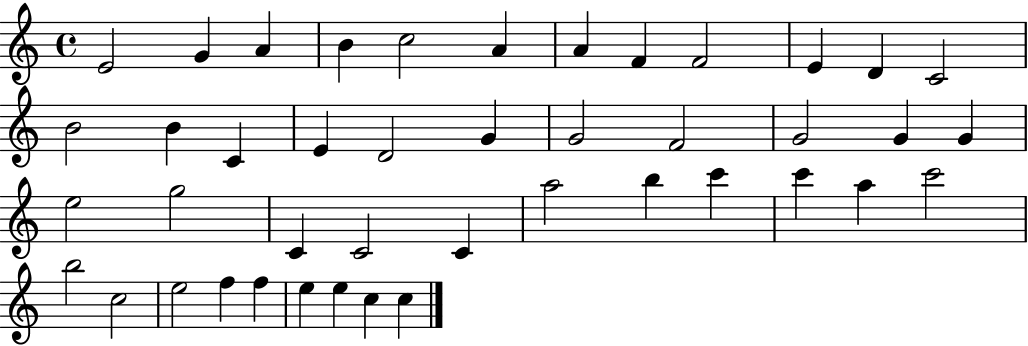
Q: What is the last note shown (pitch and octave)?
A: C5